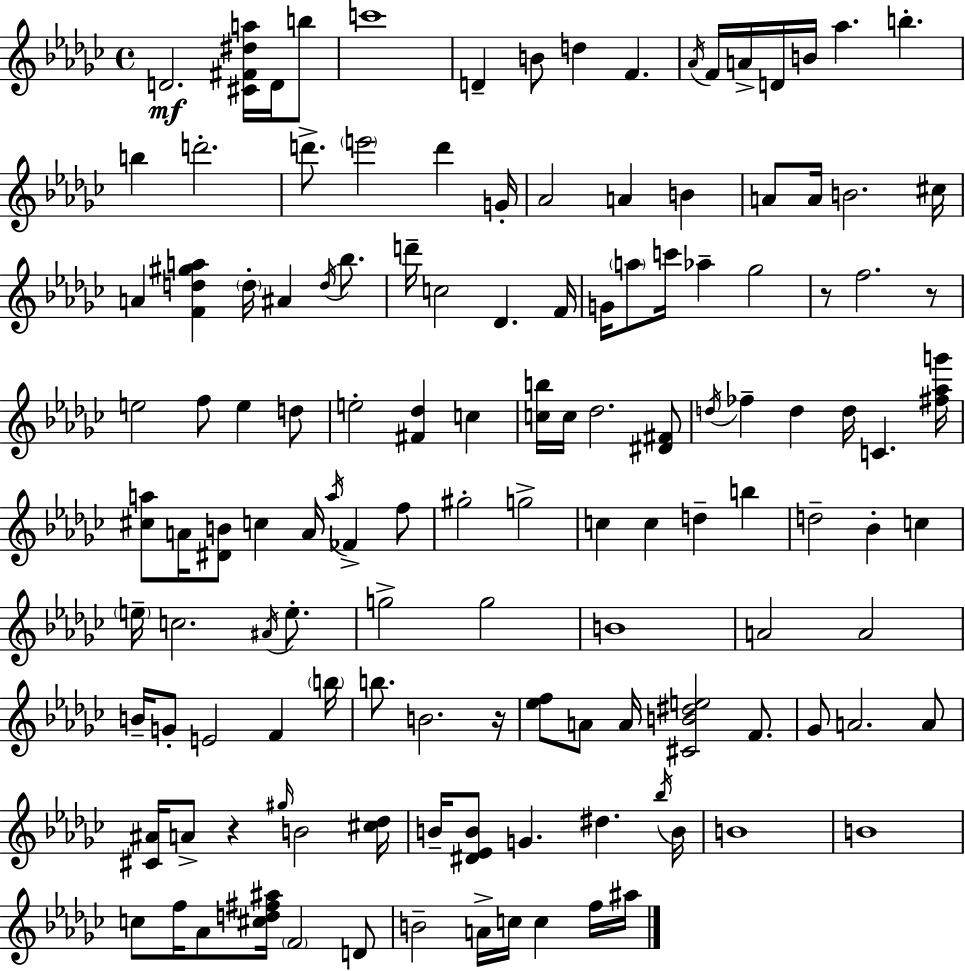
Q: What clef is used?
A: treble